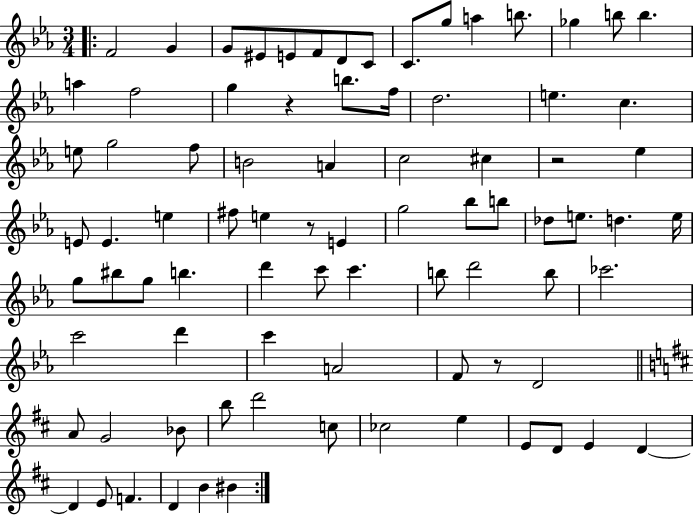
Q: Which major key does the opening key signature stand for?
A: Eb major